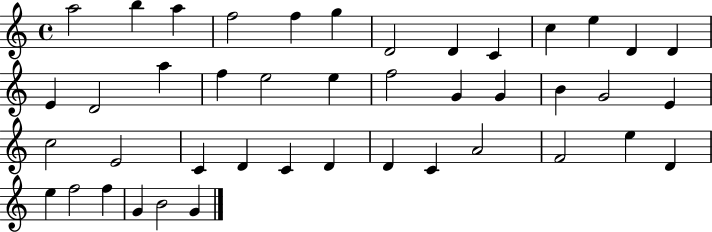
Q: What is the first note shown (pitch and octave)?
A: A5